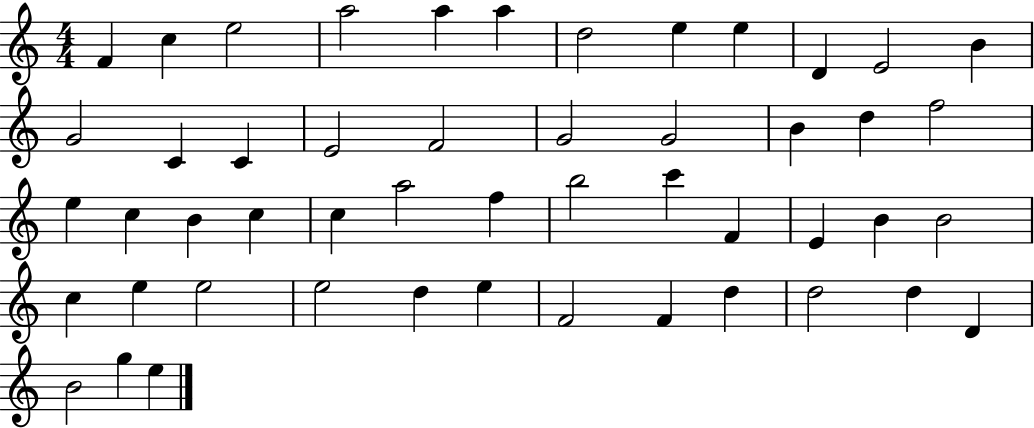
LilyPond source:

{
  \clef treble
  \numericTimeSignature
  \time 4/4
  \key c \major
  f'4 c''4 e''2 | a''2 a''4 a''4 | d''2 e''4 e''4 | d'4 e'2 b'4 | \break g'2 c'4 c'4 | e'2 f'2 | g'2 g'2 | b'4 d''4 f''2 | \break e''4 c''4 b'4 c''4 | c''4 a''2 f''4 | b''2 c'''4 f'4 | e'4 b'4 b'2 | \break c''4 e''4 e''2 | e''2 d''4 e''4 | f'2 f'4 d''4 | d''2 d''4 d'4 | \break b'2 g''4 e''4 | \bar "|."
}